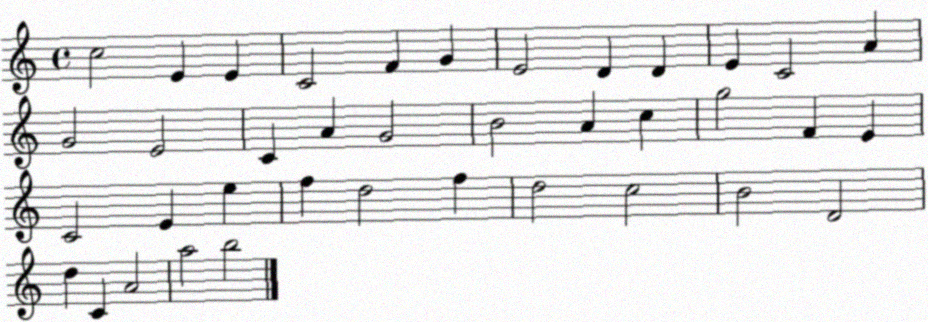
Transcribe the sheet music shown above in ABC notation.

X:1
T:
M:C
L:1/8
K:C
c4 E2 E2 | C4 F2 G2 | E4 D2 D2 | E2 C4 A2 |
G4 E4 | C2 A2 G4 | B4 A2 c2 | g4 F2 E2 |
C4 E2 e2 | f2 d4 f2 | d4 c4 | B4 D4 |
d2 C2 A4 | a4 b4 |]